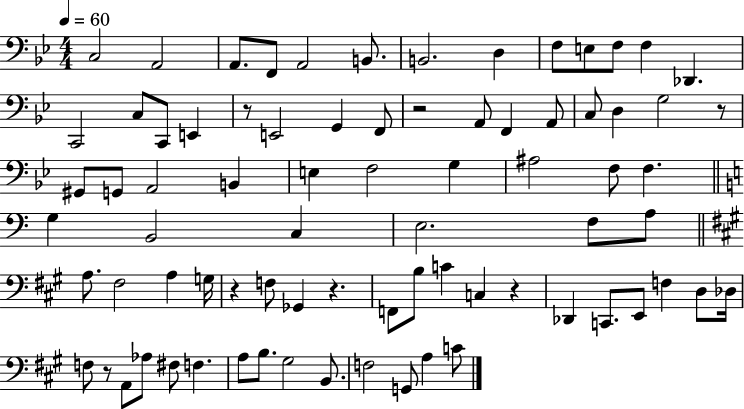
{
  \clef bass
  \numericTimeSignature
  \time 4/4
  \key bes \major
  \tempo 4 = 60
  c2 a,2 | a,8. f,8 a,2 b,8. | b,2. d4 | f8 e8 f8 f4 des,4. | \break c,2 c8 c,8 e,4 | r8 e,2 g,4 f,8 | r2 a,8 f,4 a,8 | c8 d4 g2 r8 | \break gis,8 g,8 a,2 b,4 | e4 f2 g4 | ais2 f8 f4. | \bar "||" \break \key c \major g4 b,2 c4 | e2. f8 a8 | \bar "||" \break \key a \major a8. fis2 a4 g16 | r4 f8 ges,4 r4. | f,8 b8 c'4 c4 r4 | des,4 c,8. e,8 f4 d8 des16 | \break f8 r8 a,8 aes8 fis8 f4. | a8 b8. gis2 b,8. | f2 g,8 a4 c'8 | \bar "|."
}